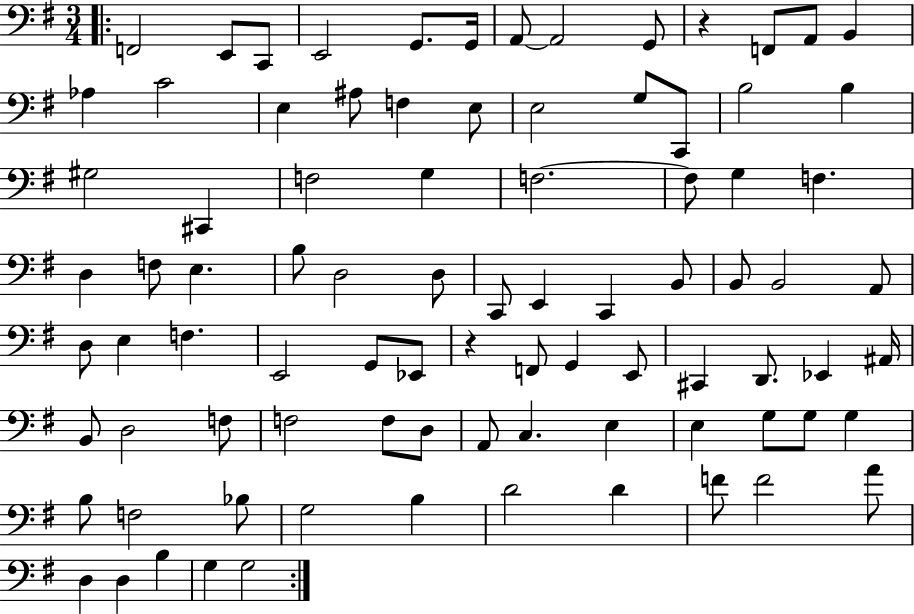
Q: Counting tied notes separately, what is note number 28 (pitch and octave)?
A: F3